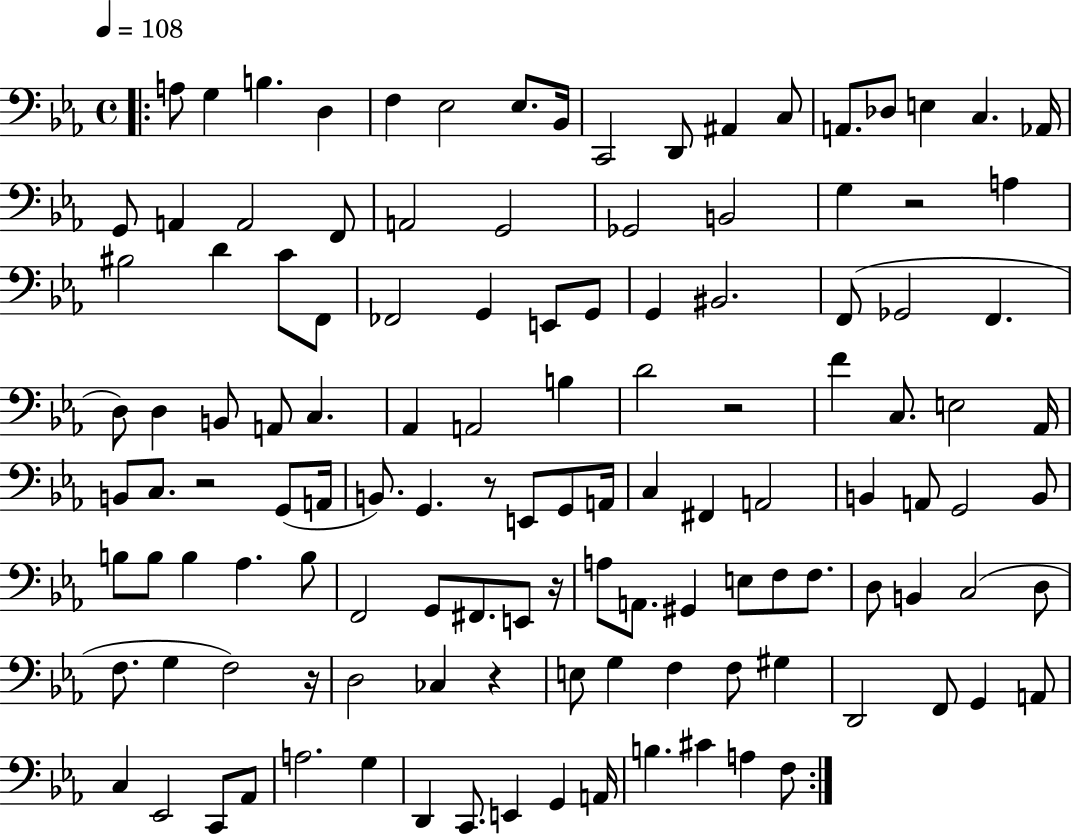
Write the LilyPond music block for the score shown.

{
  \clef bass
  \time 4/4
  \defaultTimeSignature
  \key ees \major
  \tempo 4 = 108
  \repeat volta 2 { \bar ".|:" a8 g4 b4. d4 | f4 ees2 ees8. bes,16 | c,2 d,8 ais,4 c8 | a,8. des8 e4 c4. aes,16 | \break g,8 a,4 a,2 f,8 | a,2 g,2 | ges,2 b,2 | g4 r2 a4 | \break bis2 d'4 c'8 f,8 | fes,2 g,4 e,8 g,8 | g,4 bis,2. | f,8( ges,2 f,4. | \break d8) d4 b,8 a,8 c4. | aes,4 a,2 b4 | d'2 r2 | f'4 c8. e2 aes,16 | \break b,8 c8. r2 g,8( a,16 | b,8.) g,4. r8 e,8 g,8 a,16 | c4 fis,4 a,2 | b,4 a,8 g,2 b,8 | \break b8 b8 b4 aes4. b8 | f,2 g,8 fis,8. e,8 r16 | a8 a,8. gis,4 e8 f8 f8. | d8 b,4 c2( d8 | \break f8. g4 f2) r16 | d2 ces4 r4 | e8 g4 f4 f8 gis4 | d,2 f,8 g,4 a,8 | \break c4 ees,2 c,8 aes,8 | a2. g4 | d,4 c,8. e,4 g,4 a,16 | b4. cis'4 a4 f8 | \break }
}